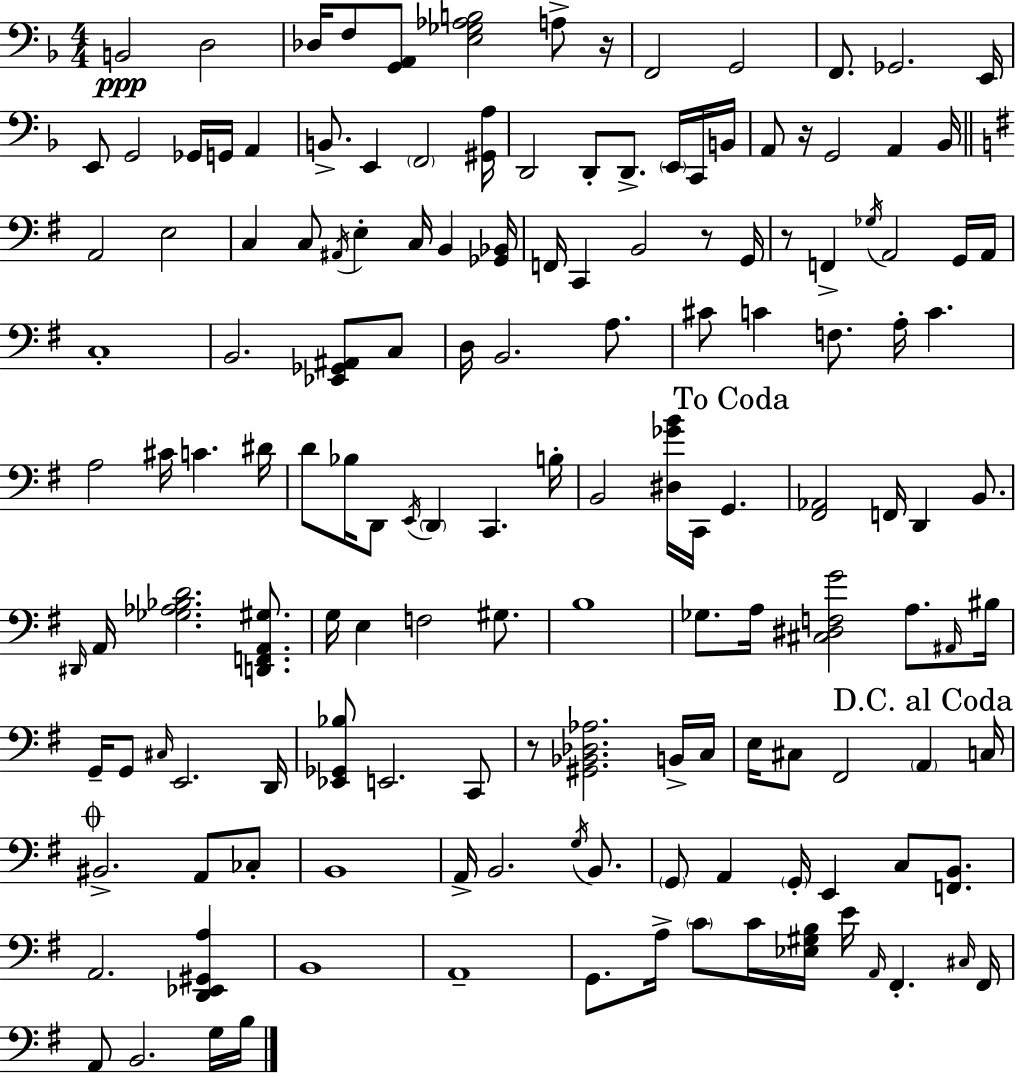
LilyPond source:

{
  \clef bass
  \numericTimeSignature
  \time 4/4
  \key d \minor
  b,2\ppp d2 | des16 f8 <g, a,>8 <e ges aes b>2 a8-> r16 | f,2 g,2 | f,8. ges,2. e,16 | \break e,8 g,2 ges,16 g,16 a,4 | b,8.-> e,4 \parenthesize f,2 <gis, a>16 | d,2 d,8-. d,8.-> \parenthesize e,16 c,16 b,16 | a,8 r16 g,2 a,4 bes,16 | \break \bar "||" \break \key g \major a,2 e2 | c4 c8 \acciaccatura { ais,16 } e4-. c16 b,4 <ges, bes,>16 | f,16 c,4 b,2 r8 g,16 | r8 f,4-> \acciaccatura { ges16 } a,2 g,16 a,16 | \break c1-. | b,2. <ees, ges, ais,>8 c8 | d16 b,2. a8. | cis'8 c'4 f8. a16-. c'4. | \break a2 cis'16 c'4. dis'16 | d'8 bes16 d,8 \acciaccatura { e,16 } \parenthesize d,4 c,4. b16-. | b,2 <dis ges' b'>16 c,16 g,4. | \once \override Score.RehearsalMark.break-visibility = #begin-of-line-invisible \once \override Score.RehearsalMark.self-alignment-X = #RIGHT \mark "To Coda" <fis, aes,>2 f,16 d,4 b,8. | \break \grace { dis,16 } a,16 <ges aes bes d'>2. <d, f, a, gis>8. | g16 e4 f2 gis8. | b1 | ges8. a16 <cis dis f g'>2 a8. \grace { ais,16 } bis16 | \break g,16-- g,8 \grace { cis16 } e,2. d,16 | <ees, ges, bes>8 e,2. c,8 | r8 <gis, bes, des aes>2. b,16-> c16 | e16 cis8 fis,2 \parenthesize a,4 c16 | \break \once \override Score.RehearsalMark.break-visibility = #begin-of-line-invisible \once \override Score.RehearsalMark.self-alignment-X = #RIGHT \mark "D.C. al Coda" <>^\markup { \musicglyph "scripts.coda" } bis,2.-> a,8 ces8-. | b,1 | a,16-> b,2. \acciaccatura { g16 } b,8. | \parenthesize g,8 a,4 \parenthesize g,16-. e,4 c8 <f, b,>8. | \break a,2. <d, ees, gis, a>4 | b,1 | a,1-- | g,8. a16-> \parenthesize c'8 c'16 <ees gis b>16 e'16 \grace { a,16 } fis,4.-. \grace { cis16 } fis,16 | \break a,8 b,2. g16 b16 | \bar "|."
}